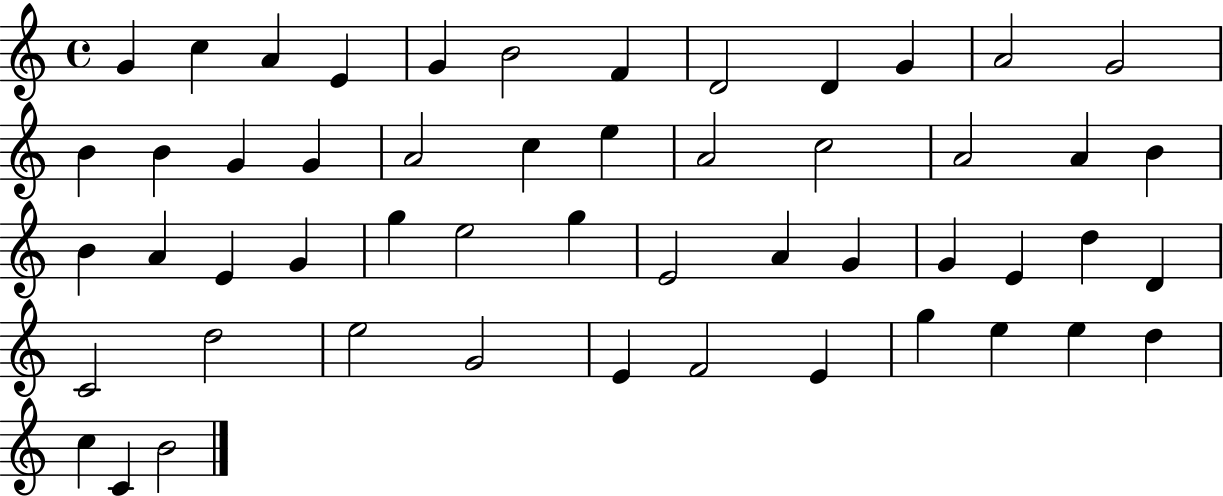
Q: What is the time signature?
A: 4/4